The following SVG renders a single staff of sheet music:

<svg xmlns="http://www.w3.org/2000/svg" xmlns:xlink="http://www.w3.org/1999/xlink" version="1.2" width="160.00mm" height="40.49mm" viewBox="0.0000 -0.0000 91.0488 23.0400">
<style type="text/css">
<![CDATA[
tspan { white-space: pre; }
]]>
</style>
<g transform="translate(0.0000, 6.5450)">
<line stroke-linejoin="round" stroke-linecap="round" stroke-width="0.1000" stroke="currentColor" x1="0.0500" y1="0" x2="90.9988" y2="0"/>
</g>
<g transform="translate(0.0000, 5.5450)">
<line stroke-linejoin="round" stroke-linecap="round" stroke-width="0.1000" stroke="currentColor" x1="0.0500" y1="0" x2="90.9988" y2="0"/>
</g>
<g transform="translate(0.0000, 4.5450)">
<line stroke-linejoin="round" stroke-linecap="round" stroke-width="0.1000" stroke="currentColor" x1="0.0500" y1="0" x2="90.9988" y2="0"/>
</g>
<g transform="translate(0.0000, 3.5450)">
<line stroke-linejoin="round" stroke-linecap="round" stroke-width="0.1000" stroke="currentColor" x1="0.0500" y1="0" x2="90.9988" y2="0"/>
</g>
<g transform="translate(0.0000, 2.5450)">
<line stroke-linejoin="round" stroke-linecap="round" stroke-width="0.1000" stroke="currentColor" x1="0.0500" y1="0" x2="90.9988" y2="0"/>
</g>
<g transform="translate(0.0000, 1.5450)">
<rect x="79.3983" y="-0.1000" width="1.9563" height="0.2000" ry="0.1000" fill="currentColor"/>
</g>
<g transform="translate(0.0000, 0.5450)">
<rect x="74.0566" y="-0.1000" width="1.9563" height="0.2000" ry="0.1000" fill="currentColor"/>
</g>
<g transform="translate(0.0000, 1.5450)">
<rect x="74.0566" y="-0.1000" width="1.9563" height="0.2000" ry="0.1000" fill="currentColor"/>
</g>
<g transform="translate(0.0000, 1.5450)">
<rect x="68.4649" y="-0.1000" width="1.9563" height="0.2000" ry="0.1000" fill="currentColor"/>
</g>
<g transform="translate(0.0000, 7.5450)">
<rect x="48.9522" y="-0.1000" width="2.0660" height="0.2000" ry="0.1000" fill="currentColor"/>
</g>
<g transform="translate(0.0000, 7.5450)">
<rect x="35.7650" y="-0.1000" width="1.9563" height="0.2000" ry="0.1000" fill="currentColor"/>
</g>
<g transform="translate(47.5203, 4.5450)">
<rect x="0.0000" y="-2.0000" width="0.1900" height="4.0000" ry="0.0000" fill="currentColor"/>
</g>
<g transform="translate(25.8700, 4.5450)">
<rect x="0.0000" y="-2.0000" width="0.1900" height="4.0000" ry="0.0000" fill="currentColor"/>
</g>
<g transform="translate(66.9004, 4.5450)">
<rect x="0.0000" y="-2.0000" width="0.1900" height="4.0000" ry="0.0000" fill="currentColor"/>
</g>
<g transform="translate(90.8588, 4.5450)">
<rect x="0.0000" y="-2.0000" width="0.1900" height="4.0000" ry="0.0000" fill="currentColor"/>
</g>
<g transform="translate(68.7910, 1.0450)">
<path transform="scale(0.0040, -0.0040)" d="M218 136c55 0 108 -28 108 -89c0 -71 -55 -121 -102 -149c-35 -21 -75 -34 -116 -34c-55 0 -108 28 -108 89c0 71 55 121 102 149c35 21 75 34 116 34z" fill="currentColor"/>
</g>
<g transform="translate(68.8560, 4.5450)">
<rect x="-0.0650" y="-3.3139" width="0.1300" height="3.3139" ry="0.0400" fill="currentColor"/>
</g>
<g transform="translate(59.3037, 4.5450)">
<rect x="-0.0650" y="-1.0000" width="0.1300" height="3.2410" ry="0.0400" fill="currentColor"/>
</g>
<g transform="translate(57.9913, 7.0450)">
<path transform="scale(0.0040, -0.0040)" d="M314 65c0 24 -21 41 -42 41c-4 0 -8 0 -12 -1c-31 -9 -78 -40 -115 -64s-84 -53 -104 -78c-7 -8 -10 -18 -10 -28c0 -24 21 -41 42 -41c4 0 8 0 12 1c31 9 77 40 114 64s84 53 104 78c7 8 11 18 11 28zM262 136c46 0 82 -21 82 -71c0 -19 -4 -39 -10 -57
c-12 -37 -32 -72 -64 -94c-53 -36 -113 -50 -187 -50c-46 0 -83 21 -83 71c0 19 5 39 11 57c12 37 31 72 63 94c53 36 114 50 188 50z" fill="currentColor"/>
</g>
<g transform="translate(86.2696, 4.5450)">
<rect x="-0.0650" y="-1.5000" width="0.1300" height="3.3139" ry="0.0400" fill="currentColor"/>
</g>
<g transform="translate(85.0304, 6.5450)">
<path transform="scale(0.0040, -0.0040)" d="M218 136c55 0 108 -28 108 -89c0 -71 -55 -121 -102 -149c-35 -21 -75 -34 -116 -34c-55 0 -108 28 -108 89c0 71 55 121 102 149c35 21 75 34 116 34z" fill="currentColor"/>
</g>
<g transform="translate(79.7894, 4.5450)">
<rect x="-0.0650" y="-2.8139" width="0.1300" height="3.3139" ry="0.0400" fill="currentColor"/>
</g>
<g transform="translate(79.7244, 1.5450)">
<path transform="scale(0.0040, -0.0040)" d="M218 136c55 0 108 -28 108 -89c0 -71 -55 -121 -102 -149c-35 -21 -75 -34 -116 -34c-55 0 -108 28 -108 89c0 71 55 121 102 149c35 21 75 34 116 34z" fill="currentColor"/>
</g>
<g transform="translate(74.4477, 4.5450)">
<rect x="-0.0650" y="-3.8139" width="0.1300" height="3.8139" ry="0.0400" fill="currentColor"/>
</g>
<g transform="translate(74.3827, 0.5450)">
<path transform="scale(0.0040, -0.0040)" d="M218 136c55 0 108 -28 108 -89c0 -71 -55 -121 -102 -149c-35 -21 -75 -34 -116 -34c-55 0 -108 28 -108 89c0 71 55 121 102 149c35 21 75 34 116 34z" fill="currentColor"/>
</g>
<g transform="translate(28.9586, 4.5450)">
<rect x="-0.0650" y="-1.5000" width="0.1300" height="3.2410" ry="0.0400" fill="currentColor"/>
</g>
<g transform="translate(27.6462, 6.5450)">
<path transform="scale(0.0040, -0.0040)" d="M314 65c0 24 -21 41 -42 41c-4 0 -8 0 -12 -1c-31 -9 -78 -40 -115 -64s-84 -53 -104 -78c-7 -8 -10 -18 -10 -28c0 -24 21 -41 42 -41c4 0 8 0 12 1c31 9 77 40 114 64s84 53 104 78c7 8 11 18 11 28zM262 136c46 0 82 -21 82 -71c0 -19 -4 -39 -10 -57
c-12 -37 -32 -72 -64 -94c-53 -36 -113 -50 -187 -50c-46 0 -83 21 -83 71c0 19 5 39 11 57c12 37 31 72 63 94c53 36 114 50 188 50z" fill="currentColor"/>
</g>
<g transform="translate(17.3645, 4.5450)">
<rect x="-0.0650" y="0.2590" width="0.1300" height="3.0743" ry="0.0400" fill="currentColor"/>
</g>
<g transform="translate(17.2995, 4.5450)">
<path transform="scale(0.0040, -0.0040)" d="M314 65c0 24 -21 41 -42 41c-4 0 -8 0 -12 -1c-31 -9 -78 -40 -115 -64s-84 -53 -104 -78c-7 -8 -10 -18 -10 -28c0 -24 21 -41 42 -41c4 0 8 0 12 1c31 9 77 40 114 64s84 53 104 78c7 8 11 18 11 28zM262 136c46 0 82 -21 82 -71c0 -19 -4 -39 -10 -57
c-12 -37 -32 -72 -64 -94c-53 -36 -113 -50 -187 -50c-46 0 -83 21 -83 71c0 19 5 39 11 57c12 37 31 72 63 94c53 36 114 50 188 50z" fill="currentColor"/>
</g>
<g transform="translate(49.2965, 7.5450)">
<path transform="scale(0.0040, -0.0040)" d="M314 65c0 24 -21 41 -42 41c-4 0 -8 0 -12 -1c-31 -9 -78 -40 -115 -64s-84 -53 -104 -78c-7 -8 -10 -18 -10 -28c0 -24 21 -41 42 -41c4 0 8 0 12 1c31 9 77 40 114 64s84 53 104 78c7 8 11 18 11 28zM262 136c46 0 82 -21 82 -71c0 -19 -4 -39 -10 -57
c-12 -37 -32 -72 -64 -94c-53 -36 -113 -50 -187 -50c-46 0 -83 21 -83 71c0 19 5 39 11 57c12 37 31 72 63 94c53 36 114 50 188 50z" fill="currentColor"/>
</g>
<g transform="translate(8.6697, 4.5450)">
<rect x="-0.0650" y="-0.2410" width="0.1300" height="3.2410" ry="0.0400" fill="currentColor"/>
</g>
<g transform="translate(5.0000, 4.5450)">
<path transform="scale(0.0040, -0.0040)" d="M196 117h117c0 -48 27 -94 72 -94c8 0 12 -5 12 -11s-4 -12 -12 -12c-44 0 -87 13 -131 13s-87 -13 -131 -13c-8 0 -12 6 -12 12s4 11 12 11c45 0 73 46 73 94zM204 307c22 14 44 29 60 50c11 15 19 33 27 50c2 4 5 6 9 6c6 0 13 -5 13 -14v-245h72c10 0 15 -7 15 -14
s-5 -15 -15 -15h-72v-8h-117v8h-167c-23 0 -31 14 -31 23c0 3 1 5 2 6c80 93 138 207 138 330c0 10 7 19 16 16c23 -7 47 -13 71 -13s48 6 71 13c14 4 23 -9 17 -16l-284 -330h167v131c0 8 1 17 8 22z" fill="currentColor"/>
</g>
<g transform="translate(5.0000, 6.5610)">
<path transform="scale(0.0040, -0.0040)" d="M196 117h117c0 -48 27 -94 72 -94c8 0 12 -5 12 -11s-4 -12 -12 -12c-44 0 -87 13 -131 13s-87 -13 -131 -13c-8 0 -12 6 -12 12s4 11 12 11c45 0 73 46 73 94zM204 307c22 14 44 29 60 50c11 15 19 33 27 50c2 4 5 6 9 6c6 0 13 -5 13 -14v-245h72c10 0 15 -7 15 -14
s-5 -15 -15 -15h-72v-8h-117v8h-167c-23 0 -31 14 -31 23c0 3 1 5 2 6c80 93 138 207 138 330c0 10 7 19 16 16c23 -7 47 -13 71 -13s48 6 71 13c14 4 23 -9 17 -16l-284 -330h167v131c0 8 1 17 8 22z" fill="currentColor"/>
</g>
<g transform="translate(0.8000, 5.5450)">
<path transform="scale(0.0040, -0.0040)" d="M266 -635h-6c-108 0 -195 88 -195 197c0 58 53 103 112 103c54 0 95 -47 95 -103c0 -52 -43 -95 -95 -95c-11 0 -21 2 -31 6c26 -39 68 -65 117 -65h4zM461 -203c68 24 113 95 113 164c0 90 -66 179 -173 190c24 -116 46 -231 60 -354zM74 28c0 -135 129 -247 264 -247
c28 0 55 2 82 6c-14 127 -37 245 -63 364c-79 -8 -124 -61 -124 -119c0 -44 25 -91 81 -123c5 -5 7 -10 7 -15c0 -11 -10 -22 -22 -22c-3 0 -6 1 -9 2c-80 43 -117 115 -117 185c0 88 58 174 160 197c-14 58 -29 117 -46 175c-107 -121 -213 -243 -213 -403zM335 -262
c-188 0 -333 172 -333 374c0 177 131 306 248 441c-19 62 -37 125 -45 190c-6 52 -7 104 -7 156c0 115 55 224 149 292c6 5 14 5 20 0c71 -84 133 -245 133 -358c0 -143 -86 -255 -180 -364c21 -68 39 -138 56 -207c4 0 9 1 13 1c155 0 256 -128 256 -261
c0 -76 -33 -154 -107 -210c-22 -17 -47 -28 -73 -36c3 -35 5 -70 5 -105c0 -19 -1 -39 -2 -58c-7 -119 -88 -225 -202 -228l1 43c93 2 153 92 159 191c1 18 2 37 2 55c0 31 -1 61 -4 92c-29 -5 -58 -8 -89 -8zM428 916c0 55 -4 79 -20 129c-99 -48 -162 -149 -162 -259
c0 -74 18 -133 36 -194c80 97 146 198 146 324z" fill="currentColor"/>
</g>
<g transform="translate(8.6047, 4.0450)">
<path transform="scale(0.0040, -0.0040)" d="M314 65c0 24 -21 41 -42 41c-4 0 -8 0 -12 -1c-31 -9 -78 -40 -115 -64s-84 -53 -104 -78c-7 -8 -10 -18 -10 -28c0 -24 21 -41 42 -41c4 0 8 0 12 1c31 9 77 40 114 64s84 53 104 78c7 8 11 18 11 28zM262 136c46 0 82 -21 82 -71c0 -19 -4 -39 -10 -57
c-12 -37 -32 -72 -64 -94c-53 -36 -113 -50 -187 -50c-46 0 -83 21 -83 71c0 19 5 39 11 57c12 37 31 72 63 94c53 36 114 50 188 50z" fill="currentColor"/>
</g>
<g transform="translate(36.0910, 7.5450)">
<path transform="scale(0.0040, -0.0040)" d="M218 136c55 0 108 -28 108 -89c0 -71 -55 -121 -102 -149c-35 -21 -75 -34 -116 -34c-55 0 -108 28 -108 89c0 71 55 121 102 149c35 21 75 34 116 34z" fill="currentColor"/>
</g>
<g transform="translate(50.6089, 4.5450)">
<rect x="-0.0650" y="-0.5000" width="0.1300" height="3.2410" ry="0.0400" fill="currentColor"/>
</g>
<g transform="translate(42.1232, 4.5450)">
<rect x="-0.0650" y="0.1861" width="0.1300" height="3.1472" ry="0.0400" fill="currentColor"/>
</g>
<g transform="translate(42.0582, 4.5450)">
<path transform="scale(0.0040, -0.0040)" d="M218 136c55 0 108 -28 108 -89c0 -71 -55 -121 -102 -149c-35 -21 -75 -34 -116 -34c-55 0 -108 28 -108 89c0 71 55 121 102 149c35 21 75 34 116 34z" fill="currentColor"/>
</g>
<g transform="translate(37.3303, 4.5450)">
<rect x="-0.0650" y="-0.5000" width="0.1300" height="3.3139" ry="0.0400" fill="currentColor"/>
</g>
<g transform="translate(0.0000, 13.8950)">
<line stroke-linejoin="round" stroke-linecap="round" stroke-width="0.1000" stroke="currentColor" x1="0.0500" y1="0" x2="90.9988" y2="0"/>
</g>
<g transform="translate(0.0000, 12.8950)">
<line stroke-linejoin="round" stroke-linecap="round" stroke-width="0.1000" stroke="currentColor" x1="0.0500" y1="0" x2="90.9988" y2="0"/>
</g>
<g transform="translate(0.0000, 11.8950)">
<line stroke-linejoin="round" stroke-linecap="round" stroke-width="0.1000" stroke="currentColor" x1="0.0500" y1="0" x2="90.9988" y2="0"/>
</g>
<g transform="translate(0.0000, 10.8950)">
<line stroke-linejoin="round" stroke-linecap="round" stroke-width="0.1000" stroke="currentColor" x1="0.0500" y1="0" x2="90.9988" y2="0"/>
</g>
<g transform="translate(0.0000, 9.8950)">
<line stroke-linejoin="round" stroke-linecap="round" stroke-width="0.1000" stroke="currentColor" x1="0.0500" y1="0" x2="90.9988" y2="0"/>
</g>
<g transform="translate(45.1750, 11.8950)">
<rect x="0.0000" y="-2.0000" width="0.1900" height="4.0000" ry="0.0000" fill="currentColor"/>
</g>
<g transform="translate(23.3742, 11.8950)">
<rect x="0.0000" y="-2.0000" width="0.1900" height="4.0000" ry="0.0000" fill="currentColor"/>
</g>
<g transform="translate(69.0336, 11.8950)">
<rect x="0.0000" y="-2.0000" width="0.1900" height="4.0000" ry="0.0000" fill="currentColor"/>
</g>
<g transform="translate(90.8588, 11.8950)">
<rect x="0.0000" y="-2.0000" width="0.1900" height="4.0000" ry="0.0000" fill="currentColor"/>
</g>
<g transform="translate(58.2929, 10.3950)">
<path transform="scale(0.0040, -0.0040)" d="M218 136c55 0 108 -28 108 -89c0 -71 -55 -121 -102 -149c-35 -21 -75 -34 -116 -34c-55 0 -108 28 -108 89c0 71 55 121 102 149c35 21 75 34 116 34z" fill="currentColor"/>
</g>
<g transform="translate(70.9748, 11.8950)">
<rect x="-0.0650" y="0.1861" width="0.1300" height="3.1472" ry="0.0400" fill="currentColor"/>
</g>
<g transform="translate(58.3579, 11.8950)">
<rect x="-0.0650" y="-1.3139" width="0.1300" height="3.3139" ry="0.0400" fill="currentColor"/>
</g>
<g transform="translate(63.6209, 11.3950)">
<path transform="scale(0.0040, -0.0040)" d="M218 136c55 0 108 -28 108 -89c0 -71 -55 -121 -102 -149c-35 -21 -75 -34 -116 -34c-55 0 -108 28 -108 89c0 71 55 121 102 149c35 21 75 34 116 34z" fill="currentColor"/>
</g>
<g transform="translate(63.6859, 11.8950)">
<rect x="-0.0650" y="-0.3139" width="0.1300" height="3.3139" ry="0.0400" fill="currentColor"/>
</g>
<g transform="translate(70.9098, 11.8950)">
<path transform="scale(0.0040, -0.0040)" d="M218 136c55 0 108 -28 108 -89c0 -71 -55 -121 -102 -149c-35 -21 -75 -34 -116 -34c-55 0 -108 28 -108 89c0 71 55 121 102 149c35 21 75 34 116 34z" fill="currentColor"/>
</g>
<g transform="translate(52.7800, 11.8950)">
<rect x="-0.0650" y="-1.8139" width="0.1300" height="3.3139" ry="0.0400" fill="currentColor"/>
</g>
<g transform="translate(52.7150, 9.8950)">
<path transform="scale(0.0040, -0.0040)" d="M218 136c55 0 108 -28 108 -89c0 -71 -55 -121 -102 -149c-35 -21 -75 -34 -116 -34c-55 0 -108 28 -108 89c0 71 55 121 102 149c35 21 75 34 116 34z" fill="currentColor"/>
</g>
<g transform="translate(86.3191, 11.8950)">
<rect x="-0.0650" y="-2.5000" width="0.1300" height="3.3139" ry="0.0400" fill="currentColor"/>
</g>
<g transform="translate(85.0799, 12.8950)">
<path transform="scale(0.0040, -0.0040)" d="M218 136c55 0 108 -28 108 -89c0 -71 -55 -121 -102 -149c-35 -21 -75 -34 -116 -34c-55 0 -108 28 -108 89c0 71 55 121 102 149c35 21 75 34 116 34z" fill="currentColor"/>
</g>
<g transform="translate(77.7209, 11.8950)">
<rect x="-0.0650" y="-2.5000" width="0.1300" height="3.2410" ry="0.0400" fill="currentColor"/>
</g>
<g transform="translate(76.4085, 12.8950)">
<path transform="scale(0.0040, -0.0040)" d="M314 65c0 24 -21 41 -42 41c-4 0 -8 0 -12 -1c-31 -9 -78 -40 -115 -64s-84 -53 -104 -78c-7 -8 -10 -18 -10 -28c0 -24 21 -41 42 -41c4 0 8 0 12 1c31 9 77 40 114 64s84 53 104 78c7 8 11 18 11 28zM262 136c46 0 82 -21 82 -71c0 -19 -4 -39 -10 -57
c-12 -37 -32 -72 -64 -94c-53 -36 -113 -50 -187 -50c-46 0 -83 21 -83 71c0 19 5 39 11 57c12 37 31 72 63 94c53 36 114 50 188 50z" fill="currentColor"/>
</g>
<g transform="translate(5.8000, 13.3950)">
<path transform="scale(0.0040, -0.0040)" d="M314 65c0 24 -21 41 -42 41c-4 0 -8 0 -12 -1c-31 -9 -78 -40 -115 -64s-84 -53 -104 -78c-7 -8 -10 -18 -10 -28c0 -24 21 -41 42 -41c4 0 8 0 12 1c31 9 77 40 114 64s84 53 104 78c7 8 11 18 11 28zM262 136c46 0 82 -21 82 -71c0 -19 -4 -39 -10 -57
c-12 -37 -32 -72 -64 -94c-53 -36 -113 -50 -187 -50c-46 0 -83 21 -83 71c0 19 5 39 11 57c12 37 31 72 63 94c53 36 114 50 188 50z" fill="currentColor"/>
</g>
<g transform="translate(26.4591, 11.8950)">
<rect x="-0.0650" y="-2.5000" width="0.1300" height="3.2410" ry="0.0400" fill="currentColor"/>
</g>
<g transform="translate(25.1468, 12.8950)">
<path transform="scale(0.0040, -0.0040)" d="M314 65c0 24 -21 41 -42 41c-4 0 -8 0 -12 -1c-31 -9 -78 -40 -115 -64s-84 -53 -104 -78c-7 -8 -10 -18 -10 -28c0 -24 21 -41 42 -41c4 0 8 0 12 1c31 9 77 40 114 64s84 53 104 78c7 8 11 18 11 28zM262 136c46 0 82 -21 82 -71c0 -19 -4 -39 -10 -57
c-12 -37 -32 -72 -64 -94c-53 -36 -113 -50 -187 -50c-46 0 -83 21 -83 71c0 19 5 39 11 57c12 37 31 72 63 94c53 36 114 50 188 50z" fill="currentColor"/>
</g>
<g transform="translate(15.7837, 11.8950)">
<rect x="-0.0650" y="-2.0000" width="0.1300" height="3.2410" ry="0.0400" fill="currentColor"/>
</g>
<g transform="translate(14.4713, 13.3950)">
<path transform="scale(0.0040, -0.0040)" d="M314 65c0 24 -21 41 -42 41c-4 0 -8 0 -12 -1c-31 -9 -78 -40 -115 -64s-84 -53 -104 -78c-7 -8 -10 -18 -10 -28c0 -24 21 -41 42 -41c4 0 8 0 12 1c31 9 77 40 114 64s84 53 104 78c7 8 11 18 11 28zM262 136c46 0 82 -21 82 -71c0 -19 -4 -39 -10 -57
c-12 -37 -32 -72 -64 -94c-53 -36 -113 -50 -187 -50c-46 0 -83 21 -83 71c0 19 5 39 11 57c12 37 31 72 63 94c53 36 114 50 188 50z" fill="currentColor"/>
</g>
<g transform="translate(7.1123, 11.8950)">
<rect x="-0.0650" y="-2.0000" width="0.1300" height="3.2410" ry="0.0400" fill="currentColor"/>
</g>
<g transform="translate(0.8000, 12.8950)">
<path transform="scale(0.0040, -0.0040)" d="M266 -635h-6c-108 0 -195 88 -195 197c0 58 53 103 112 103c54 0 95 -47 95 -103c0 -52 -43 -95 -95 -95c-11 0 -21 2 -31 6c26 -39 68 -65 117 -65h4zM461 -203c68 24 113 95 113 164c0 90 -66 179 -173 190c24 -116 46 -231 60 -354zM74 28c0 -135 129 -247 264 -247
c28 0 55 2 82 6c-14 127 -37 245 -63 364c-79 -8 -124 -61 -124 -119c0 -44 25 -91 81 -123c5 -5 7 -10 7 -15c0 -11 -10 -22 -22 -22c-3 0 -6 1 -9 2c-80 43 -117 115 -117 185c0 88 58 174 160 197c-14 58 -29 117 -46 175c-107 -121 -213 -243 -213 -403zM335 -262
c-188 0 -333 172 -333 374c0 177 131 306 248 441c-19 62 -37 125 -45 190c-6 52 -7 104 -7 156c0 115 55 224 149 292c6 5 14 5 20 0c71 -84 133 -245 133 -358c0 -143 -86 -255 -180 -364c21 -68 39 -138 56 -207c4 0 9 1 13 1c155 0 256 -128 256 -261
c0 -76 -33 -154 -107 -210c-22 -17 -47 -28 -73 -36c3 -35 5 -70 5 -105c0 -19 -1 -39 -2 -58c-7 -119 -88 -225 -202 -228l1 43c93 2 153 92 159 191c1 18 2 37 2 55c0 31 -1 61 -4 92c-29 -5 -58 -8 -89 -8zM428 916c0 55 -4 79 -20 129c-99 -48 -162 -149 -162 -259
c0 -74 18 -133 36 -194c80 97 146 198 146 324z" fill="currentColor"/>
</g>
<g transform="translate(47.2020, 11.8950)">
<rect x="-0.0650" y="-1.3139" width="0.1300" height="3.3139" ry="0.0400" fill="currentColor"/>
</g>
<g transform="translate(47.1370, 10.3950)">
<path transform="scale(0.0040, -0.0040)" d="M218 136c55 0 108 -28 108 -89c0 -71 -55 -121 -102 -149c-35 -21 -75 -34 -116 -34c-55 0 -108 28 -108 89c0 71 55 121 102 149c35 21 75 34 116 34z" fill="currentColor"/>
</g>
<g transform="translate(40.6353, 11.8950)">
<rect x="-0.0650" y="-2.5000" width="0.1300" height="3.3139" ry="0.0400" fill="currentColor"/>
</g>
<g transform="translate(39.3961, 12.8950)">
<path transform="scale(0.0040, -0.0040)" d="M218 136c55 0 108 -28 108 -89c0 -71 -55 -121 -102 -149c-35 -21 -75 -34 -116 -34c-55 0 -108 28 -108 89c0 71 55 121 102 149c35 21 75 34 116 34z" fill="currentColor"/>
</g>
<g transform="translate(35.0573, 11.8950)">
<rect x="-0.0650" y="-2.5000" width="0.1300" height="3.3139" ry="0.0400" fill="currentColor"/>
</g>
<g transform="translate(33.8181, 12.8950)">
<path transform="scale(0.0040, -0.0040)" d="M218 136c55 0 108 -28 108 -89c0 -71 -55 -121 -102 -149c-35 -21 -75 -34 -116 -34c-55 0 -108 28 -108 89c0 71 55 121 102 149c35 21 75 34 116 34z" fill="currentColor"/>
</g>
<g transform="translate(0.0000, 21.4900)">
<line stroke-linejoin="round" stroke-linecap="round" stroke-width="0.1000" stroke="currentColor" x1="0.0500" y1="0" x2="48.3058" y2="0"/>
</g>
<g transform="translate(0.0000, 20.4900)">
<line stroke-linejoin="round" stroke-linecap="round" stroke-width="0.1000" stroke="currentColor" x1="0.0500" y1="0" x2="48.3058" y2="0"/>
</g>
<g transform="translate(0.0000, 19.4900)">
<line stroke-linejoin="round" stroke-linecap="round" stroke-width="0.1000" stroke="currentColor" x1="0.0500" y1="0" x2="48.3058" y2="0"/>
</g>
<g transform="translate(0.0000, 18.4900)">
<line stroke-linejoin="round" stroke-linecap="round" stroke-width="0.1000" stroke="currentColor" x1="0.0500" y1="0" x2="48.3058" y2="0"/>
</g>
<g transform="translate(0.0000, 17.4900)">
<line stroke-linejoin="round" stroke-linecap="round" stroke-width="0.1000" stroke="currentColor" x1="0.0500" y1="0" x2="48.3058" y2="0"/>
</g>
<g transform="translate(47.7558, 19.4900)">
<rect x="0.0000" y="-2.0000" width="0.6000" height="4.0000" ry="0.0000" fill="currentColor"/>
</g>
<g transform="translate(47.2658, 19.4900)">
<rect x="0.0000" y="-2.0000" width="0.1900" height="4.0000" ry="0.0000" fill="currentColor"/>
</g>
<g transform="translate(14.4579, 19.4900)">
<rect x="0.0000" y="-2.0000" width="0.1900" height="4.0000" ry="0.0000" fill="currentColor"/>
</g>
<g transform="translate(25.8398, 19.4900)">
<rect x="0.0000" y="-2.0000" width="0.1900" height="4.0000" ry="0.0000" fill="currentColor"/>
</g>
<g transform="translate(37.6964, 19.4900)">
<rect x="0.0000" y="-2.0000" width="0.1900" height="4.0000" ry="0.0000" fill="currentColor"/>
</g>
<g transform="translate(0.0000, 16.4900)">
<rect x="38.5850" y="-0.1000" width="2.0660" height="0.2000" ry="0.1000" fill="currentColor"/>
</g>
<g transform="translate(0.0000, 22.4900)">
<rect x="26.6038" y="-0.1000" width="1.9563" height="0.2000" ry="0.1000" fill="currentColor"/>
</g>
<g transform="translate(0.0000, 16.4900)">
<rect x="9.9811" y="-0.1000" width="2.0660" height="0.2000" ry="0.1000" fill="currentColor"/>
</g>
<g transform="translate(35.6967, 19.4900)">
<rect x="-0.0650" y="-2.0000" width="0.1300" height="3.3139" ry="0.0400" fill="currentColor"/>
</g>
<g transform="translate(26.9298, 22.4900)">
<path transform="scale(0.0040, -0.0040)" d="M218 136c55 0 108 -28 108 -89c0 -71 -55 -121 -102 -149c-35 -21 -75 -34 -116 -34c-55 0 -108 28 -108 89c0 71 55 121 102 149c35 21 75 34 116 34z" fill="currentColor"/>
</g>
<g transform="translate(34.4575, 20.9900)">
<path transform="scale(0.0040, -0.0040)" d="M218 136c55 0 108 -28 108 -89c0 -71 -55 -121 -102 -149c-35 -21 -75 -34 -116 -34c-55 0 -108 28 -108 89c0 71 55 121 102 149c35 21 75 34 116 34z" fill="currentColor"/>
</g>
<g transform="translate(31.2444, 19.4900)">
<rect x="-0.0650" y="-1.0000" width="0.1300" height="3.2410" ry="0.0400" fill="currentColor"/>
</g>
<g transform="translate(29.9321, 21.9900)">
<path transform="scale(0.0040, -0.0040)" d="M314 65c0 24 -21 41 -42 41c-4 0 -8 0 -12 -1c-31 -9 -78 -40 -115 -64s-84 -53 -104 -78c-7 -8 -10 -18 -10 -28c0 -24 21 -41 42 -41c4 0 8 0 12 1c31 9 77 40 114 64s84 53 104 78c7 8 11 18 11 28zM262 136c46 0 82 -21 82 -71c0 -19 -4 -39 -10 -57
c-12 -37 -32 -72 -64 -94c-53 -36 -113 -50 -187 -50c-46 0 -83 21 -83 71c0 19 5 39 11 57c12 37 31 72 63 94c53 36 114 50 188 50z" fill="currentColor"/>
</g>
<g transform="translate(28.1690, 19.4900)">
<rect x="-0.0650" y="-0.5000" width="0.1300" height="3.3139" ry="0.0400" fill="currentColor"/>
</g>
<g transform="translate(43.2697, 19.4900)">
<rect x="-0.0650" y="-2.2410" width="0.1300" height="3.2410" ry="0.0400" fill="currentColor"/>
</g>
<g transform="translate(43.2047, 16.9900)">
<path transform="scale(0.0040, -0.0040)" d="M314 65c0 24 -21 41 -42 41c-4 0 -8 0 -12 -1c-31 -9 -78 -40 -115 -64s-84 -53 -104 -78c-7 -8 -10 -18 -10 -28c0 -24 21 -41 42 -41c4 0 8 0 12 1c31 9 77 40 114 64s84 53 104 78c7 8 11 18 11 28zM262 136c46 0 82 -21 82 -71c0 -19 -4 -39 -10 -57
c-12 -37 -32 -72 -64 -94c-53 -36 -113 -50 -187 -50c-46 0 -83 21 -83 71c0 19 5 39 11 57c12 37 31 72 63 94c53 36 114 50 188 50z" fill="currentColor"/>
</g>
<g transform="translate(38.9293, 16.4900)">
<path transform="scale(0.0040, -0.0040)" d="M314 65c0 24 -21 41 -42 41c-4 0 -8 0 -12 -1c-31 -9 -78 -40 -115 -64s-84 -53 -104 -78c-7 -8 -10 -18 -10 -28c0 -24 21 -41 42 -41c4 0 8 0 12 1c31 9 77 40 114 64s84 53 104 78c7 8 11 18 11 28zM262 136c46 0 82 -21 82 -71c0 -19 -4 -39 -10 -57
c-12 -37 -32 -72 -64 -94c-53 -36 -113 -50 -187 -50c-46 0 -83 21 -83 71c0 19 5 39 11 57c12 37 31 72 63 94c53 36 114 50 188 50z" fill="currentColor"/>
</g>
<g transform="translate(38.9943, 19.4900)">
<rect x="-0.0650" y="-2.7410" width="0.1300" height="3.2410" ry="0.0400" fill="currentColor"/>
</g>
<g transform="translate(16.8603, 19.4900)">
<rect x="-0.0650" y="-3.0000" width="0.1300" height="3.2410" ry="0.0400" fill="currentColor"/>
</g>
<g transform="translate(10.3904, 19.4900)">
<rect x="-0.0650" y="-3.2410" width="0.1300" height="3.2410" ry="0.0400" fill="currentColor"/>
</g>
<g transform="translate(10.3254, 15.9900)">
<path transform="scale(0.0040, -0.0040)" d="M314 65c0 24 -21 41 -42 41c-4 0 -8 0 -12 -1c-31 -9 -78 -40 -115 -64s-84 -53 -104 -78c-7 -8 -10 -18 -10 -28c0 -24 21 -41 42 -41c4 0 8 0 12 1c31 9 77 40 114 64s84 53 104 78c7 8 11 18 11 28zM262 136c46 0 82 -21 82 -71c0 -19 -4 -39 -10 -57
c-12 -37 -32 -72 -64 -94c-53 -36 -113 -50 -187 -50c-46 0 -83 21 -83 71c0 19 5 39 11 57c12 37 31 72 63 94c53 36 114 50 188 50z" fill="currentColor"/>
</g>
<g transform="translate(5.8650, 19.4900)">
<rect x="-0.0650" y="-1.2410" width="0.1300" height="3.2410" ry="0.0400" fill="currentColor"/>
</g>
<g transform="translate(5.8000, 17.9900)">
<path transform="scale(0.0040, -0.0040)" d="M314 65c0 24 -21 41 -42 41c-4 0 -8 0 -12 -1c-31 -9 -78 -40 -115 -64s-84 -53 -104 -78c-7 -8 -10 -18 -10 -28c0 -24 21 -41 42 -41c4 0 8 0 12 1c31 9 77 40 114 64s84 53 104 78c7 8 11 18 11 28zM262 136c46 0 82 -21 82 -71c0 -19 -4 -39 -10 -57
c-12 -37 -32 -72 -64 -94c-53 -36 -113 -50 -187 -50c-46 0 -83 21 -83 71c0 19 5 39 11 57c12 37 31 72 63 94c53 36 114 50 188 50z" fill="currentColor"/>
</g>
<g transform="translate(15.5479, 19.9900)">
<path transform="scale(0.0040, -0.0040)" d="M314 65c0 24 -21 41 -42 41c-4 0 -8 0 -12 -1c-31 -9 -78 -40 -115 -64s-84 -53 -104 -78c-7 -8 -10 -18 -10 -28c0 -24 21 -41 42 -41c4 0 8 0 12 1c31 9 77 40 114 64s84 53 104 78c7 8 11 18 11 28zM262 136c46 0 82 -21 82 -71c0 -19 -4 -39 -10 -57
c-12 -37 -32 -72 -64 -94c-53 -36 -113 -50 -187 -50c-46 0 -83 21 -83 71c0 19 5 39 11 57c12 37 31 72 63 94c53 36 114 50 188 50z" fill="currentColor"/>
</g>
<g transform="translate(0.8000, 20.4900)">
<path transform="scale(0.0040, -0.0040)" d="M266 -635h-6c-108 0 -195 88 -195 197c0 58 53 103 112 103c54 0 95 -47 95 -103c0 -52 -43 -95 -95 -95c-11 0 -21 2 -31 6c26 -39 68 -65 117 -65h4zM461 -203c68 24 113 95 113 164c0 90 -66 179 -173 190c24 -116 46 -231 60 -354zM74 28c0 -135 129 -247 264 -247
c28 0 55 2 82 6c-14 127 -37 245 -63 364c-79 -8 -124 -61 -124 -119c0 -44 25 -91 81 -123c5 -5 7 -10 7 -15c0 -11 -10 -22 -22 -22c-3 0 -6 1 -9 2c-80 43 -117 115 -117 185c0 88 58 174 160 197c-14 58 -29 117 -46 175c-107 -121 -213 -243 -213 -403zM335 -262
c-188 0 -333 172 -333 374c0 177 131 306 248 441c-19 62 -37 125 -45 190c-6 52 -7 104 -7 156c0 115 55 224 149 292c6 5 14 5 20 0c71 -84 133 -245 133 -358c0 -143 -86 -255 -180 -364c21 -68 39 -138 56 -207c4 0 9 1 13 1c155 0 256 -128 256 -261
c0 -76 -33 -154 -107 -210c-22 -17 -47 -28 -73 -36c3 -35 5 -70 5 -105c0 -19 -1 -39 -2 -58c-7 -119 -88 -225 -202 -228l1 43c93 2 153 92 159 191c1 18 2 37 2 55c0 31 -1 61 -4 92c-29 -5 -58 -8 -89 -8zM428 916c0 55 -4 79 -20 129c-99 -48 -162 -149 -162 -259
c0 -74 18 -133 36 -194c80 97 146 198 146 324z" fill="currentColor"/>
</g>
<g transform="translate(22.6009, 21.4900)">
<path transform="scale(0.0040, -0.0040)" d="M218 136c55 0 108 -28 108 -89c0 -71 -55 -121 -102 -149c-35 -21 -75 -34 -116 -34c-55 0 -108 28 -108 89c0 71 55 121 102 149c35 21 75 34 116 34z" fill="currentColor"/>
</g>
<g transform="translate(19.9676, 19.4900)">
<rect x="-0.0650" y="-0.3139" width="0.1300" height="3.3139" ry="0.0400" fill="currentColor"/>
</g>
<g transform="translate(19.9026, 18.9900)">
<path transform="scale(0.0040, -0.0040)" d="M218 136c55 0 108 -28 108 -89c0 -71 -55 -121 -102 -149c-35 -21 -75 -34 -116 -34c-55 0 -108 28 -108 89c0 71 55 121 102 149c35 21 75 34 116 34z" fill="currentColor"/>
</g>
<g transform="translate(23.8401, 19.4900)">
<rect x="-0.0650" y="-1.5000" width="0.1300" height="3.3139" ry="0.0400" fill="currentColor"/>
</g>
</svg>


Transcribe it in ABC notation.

X:1
T:
M:4/4
L:1/8
K:C
c4 B4 | E4 C2 B2 | C4 D4 | b2 c'2 a2 E2 |
F4 F4 | G4 G2 G2 | e2 f2 e2 c2 | B2 G4 G2 |
e4 b4 | A4 c2 E2 | C2 D4 F2 | a4 g4 |]